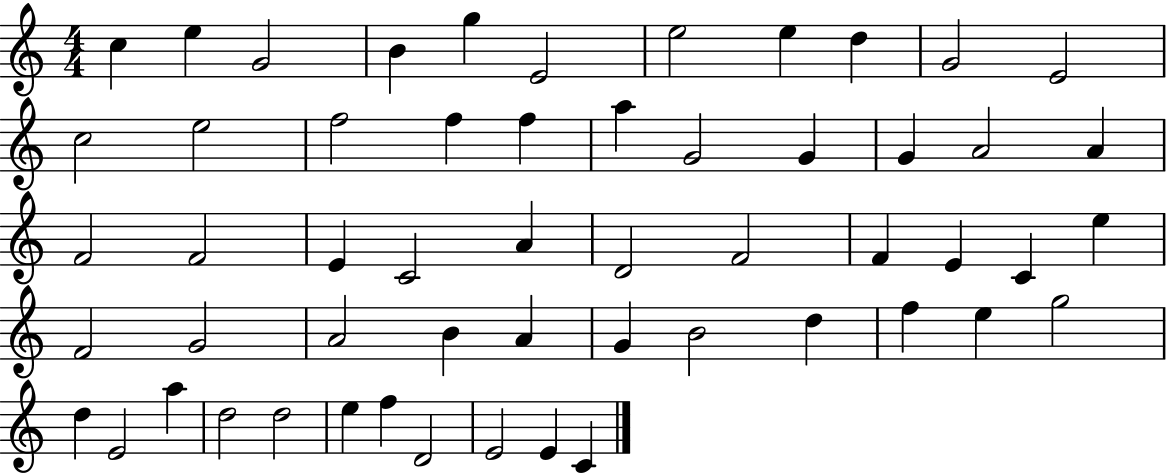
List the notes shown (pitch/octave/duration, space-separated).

C5/q E5/q G4/h B4/q G5/q E4/h E5/h E5/q D5/q G4/h E4/h C5/h E5/h F5/h F5/q F5/q A5/q G4/h G4/q G4/q A4/h A4/q F4/h F4/h E4/q C4/h A4/q D4/h F4/h F4/q E4/q C4/q E5/q F4/h G4/h A4/h B4/q A4/q G4/q B4/h D5/q F5/q E5/q G5/h D5/q E4/h A5/q D5/h D5/h E5/q F5/q D4/h E4/h E4/q C4/q